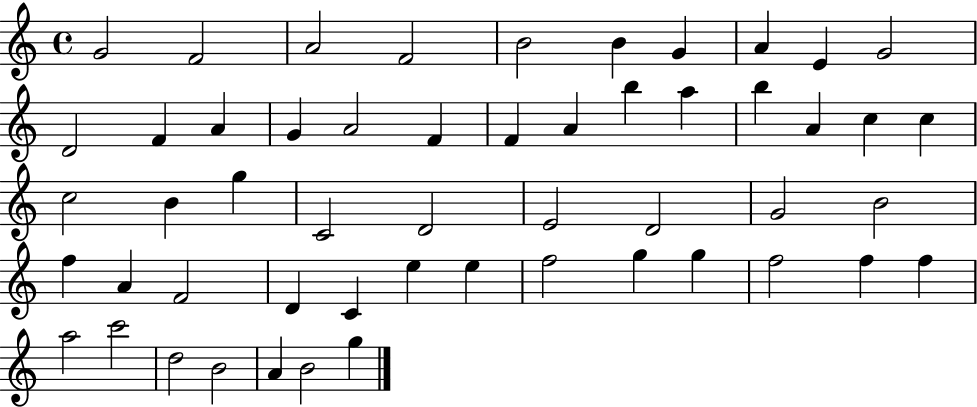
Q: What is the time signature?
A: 4/4